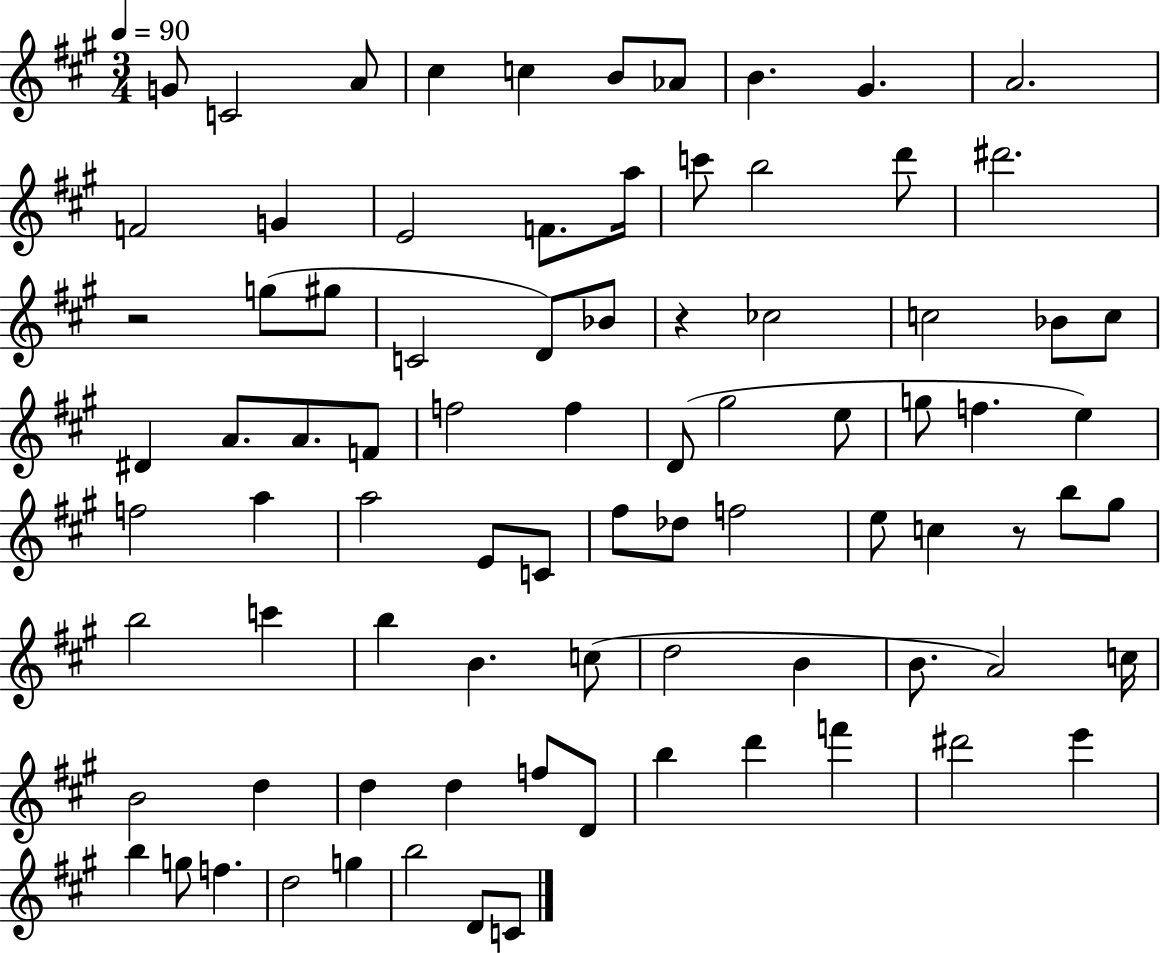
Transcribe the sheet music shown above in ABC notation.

X:1
T:
M:3/4
L:1/8
Q:1/4=90
K:A
=G =C4 A | c2 =c2 B _A | B3 G3 | A6 |
=F4 =G2 | E4 =F3/2 a/2 | =c' b4 d' | ^d'6 |
z4 (=g ^g | =C4 D) _B | z2 _c4 | =c4 _B =c |
^D2 A3/2 A3/2 =F | =f4 =f2 | (D g4 e | =g =f3 e2) |
=f4 a2 | a4 E =C | f _d =f4 | e =c2 z b g |
b4 =c'2 | b2 B3 (=c | d4 B2 | B3/2 A4) =c/2 |
B4 d2 | d2 d2 =f D | b2 d'2 =f'2 | ^d'4 e'2 |
b2 =g =f3 | d4 =g2 | b4 D =C |]